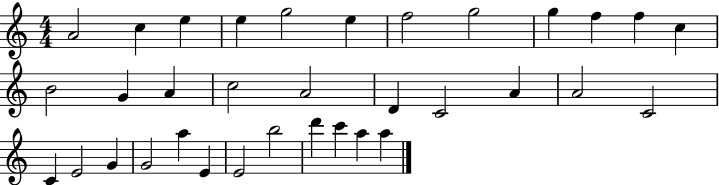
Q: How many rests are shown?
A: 0